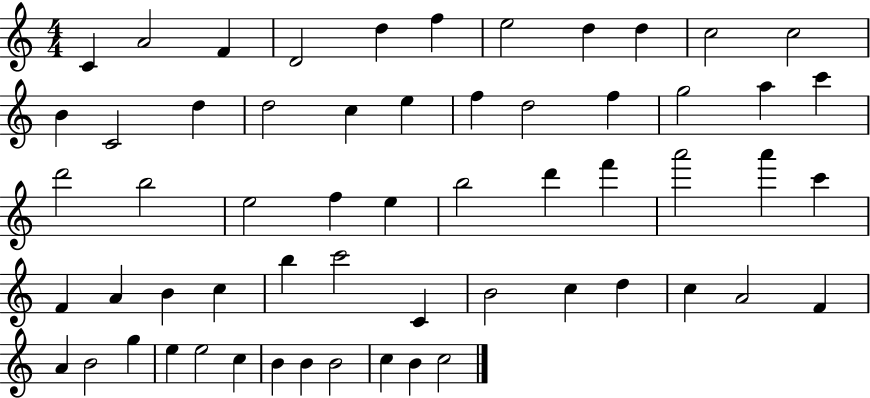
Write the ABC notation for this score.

X:1
T:
M:4/4
L:1/8
K:C
C2 A4 F2 | D4 d2 f2 | e4 d2 d2 | c4 c4 |
B2 C4 d2 | d4 c2 e2 | f2 d4 f2 | g4 a2 c'2 |
d'4 b4 | e4 f2 e2 | b4 d'2 f'2 | a'4 a'2 c'2 |
F2 A2 B2 c2 | b2 c'4 C2 | B4 c2 d2 | c2 A4 F2 |
A2 B4 g2 | e2 e4 c2 | B2 B2 B4 | c2 B2 c4 |]